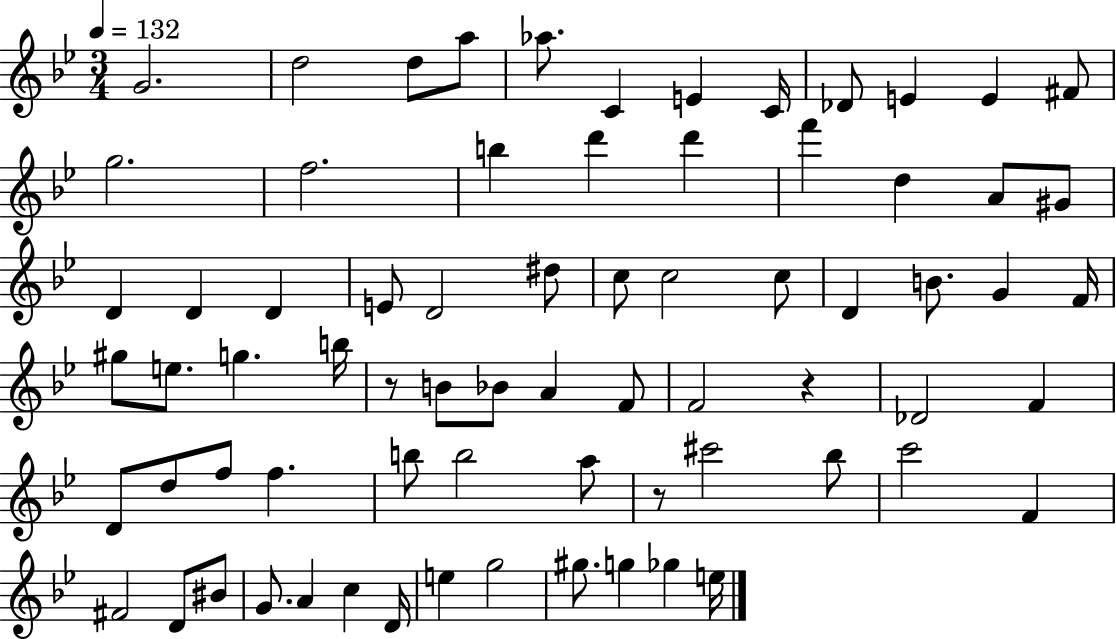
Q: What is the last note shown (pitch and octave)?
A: E5